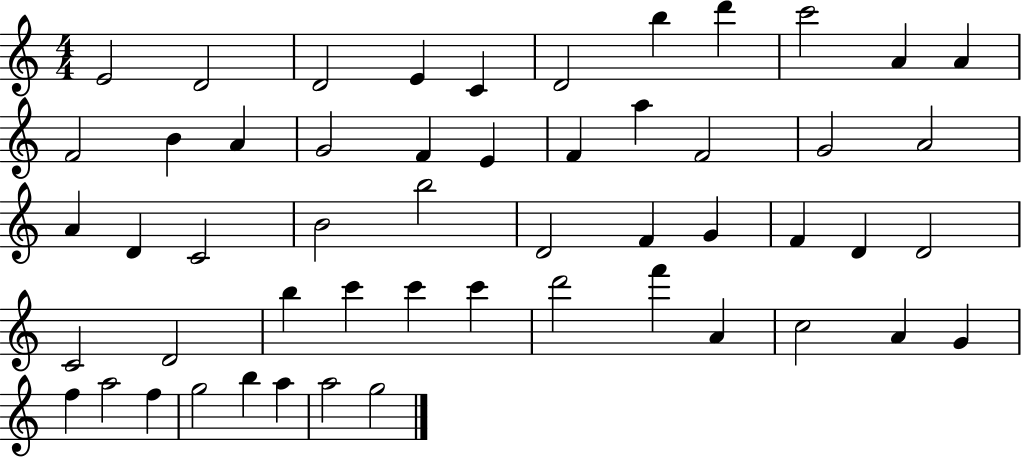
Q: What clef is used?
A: treble